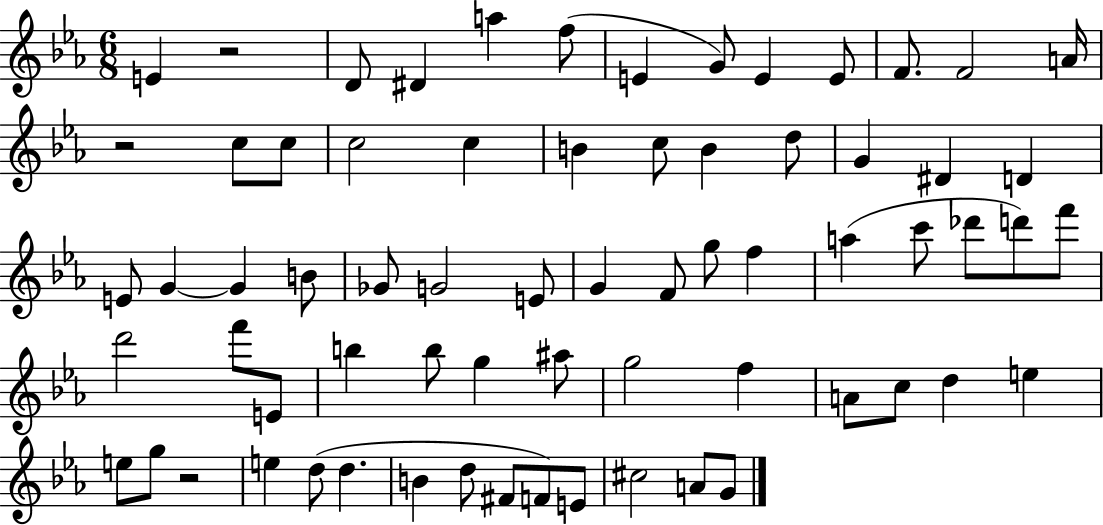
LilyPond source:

{
  \clef treble
  \numericTimeSignature
  \time 6/8
  \key ees \major
  e'4 r2 | d'8 dis'4 a''4 f''8( | e'4 g'8) e'4 e'8 | f'8. f'2 a'16 | \break r2 c''8 c''8 | c''2 c''4 | b'4 c''8 b'4 d''8 | g'4 dis'4 d'4 | \break e'8 g'4~ g'4 b'8 | ges'8 g'2 e'8 | g'4 f'8 g''8 f''4 | a''4( c'''8 des'''8 d'''8) f'''8 | \break d'''2 f'''8 e'8 | b''4 b''8 g''4 ais''8 | g''2 f''4 | a'8 c''8 d''4 e''4 | \break e''8 g''8 r2 | e''4 d''8( d''4. | b'4 d''8 fis'8 f'8) e'8 | cis''2 a'8 g'8 | \break \bar "|."
}